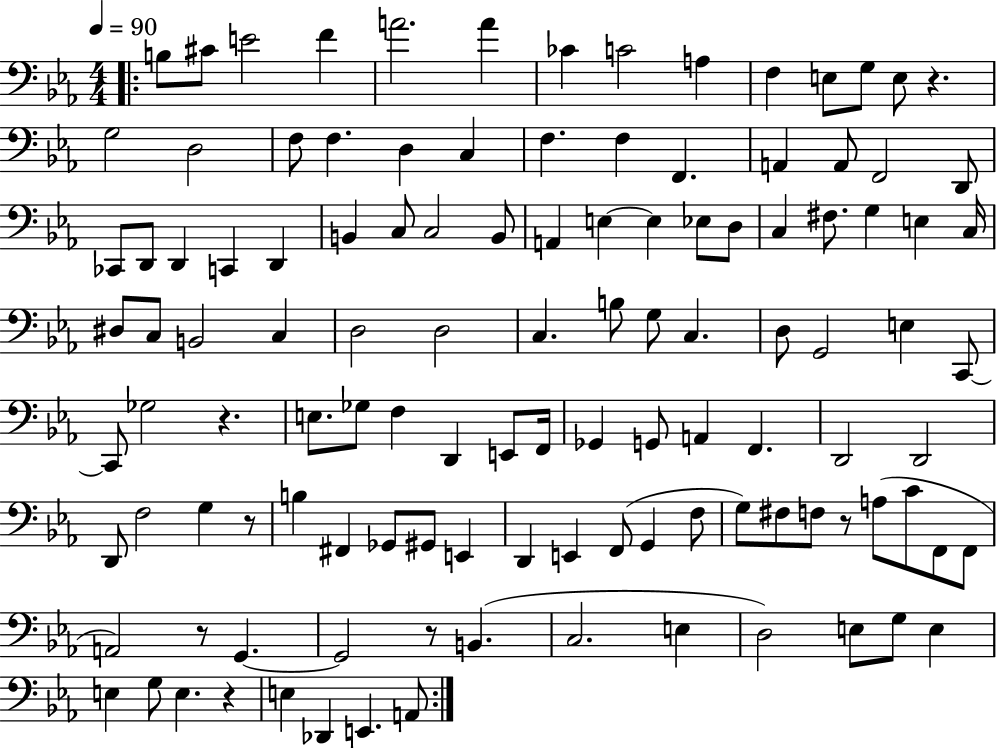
{
  \clef bass
  \numericTimeSignature
  \time 4/4
  \key ees \major
  \tempo 4 = 90
  \repeat volta 2 { \bar ".|:" b8 cis'8 e'2 f'4 | a'2. a'4 | ces'4 c'2 a4 | f4 e8 g8 e8 r4. | \break g2 d2 | f8 f4. d4 c4 | f4. f4 f,4. | a,4 a,8 f,2 d,8 | \break ces,8 d,8 d,4 c,4 d,4 | b,4 c8 c2 b,8 | a,4 e4~ e4 ees8 d8 | c4 fis8. g4 e4 c16 | \break dis8 c8 b,2 c4 | d2 d2 | c4. b8 g8 c4. | d8 g,2 e4 c,8~ | \break c,8 ges2 r4. | e8. ges8 f4 d,4 e,8 f,16 | ges,4 g,8 a,4 f,4. | d,2 d,2 | \break d,8 f2 g4 r8 | b4 fis,4 ges,8 gis,8 e,4 | d,4 e,4 f,8( g,4 f8 | g8) fis8 f8 r8 a8( c'8 f,8 f,8 | \break a,2) r8 g,4.~ | g,2 r8 b,4.( | c2. e4 | d2) e8 g8 e4 | \break e4 g8 e4. r4 | e4 des,4 e,4. a,8 | }
}